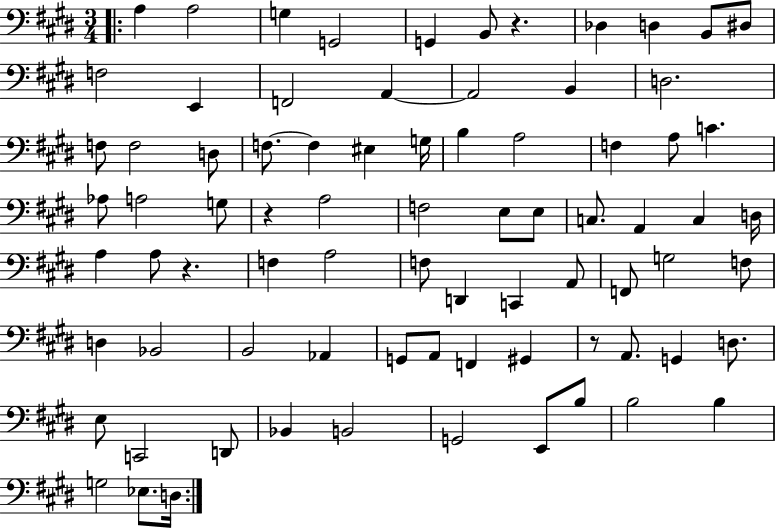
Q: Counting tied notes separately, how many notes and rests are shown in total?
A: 79